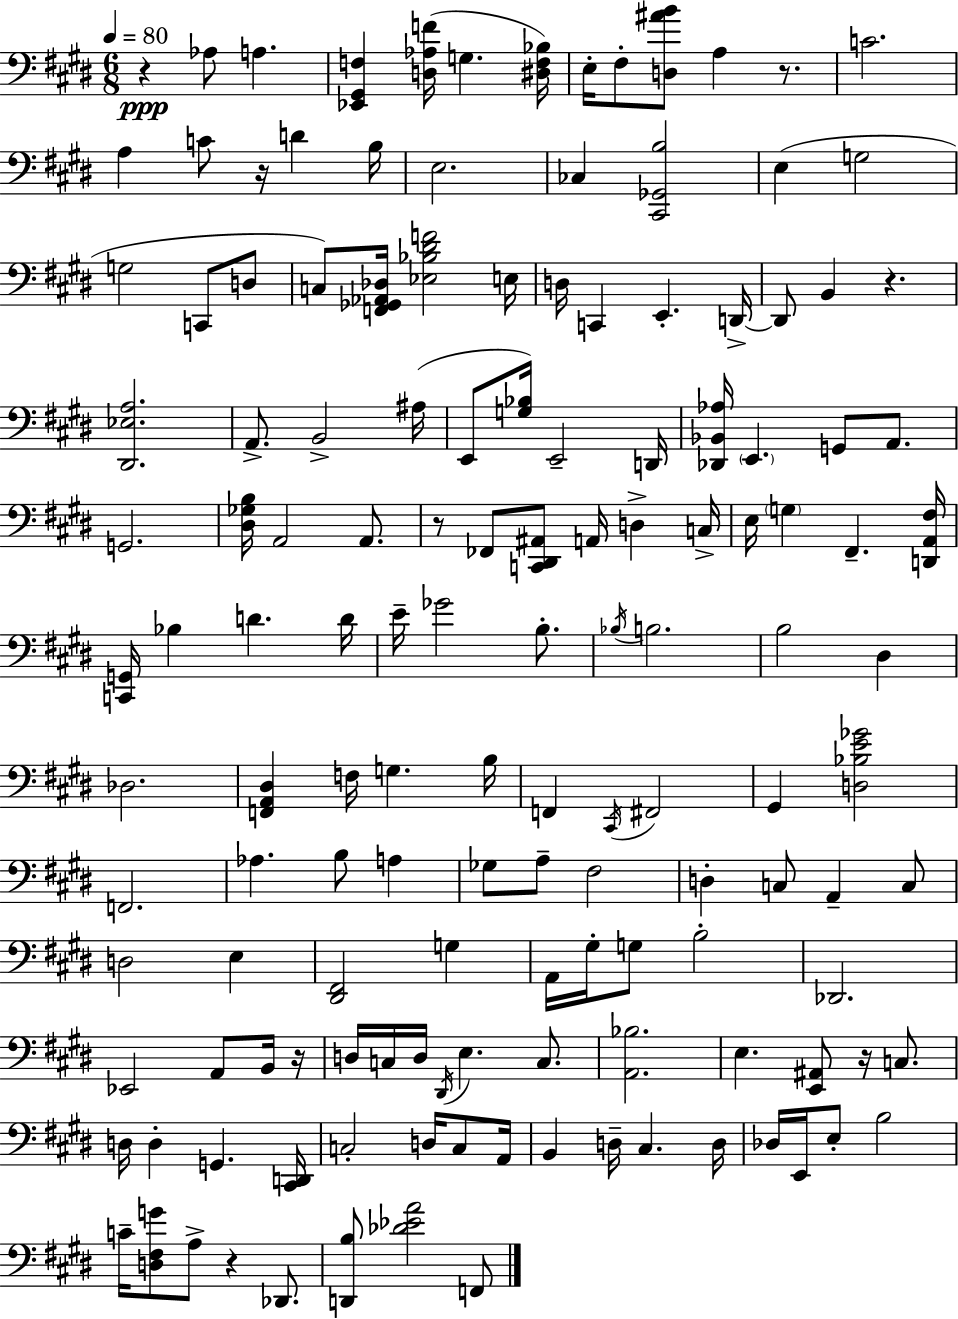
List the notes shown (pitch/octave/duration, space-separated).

R/q Ab3/e A3/q. [Eb2,G#2,F3]/q [D3,Ab3,F4]/s G3/q. [D#3,F3,Bb3]/s E3/s F#3/e [D3,A#4,B4]/e A3/q R/e. C4/h. A3/q C4/e R/s D4/q B3/s E3/h. Cb3/q [C#2,Gb2,B3]/h E3/q G3/h G3/h C2/e D3/e C3/e [F2,Gb2,Ab2,Db3]/s [Eb3,Bb3,D#4,F4]/h E3/s D3/s C2/q E2/q. D2/s D2/e B2/q R/q. [D#2,Eb3,A3]/h. A2/e. B2/h A#3/s E2/e [G3,Bb3]/s E2/h D2/s [Db2,Bb2,Ab3]/s E2/q. G2/e A2/e. G2/h. [D#3,Gb3,B3]/s A2/h A2/e. R/e Fb2/e [C2,D#2,A#2]/e A2/s D3/q C3/s E3/s G3/q F#2/q. [D2,A2,F#3]/s [C2,G2]/s Bb3/q D4/q. D4/s E4/s Gb4/h B3/e. {Bb3/s} B3/h. B3/h D#3/q Db3/h. [F2,A2,D#3]/q F3/s G3/q. B3/s F2/q {C#2/s} F#2/h G#2/q [D3,Bb3,E4,Gb4]/h F2/h. Ab3/q. B3/e A3/q Gb3/e A3/e F#3/h D3/q C3/e A2/q C3/e D3/h E3/q [D#2,F#2]/h G3/q A2/s G#3/s G3/e B3/h Db2/h. Eb2/h A2/e B2/s R/s D3/s C3/s D3/s {D#2/s} E3/q. C3/e. [A2,Bb3]/h. E3/q. [E2,A#2]/e R/s C3/e. D3/s D3/q G2/q. [C#2,D2]/s C3/h D3/s C3/e A2/s B2/q D3/s C#3/q. D3/s Db3/s E2/s E3/e B3/h C4/s [D3,F#3,G4]/e A3/e R/q Db2/e. [D2,B3]/e [Db4,Eb4,A4]/h F2/e